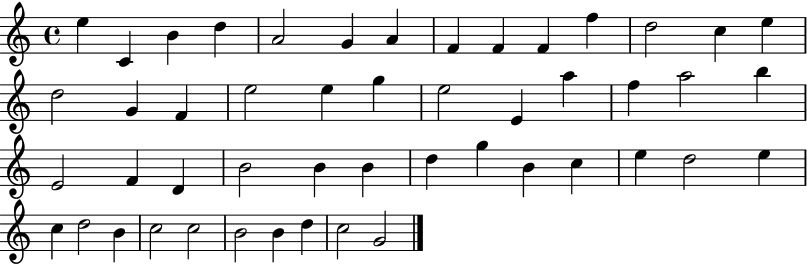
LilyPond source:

{
  \clef treble
  \time 4/4
  \defaultTimeSignature
  \key c \major
  e''4 c'4 b'4 d''4 | a'2 g'4 a'4 | f'4 f'4 f'4 f''4 | d''2 c''4 e''4 | \break d''2 g'4 f'4 | e''2 e''4 g''4 | e''2 e'4 a''4 | f''4 a''2 b''4 | \break e'2 f'4 d'4 | b'2 b'4 b'4 | d''4 g''4 b'4 c''4 | e''4 d''2 e''4 | \break c''4 d''2 b'4 | c''2 c''2 | b'2 b'4 d''4 | c''2 g'2 | \break \bar "|."
}